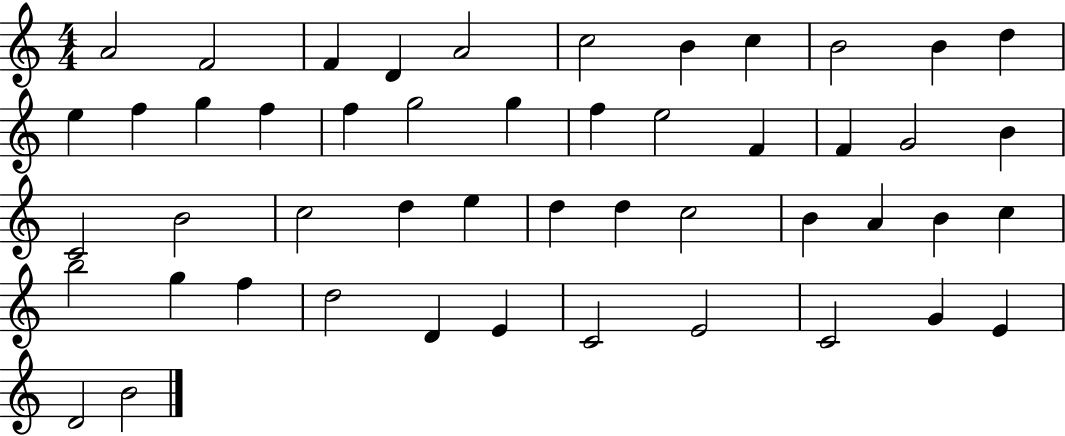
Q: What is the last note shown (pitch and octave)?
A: B4